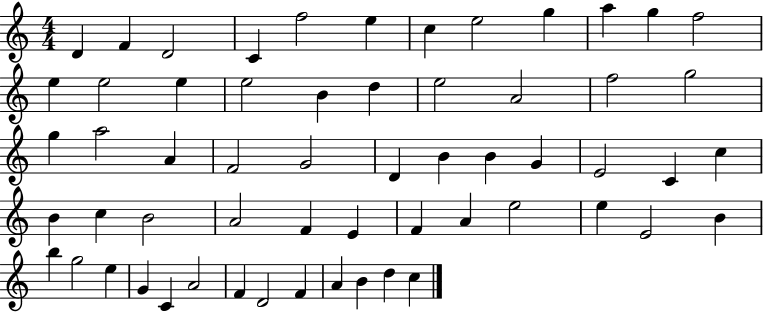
X:1
T:
M:4/4
L:1/8
K:C
D2 F2 D4 | C2 f4 e2 | c2 e4 g2 | a2 g2 f4 |
e2 e4 e2 | e4 B2 d2 | e4 A4 | f4 g4 |
g2 a4 A2 | F4 G4 | D2 B2 B2 G2 | E4 C2 c2 |
B2 c2 B4 | A4 F2 E2 | F2 A2 e4 | e2 E4 B2 |
b2 g4 e2 | G2 C2 A4 | F2 D4 F2 | A2 B2 d2 c2 |]